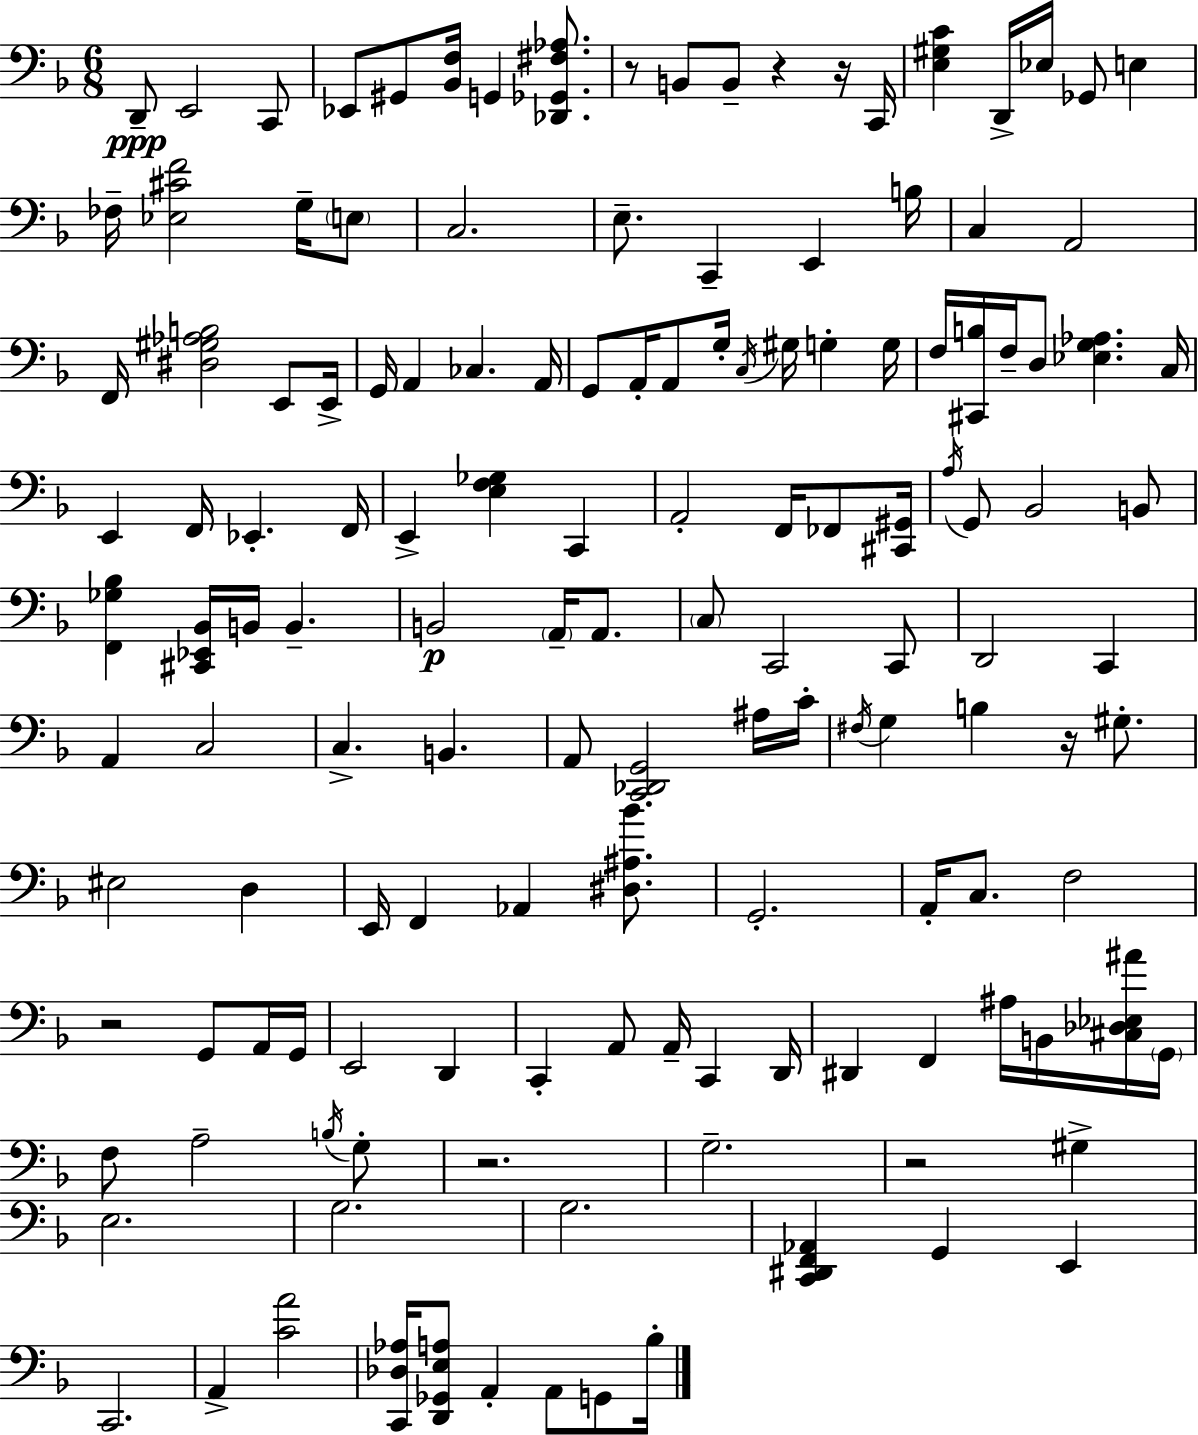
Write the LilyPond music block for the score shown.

{
  \clef bass
  \numericTimeSignature
  \time 6/8
  \key d \minor
  d,8--\ppp e,2 c,8 | ees,8 gis,8 <bes, f>16 g,4 <des, ges, fis aes>8. | r8 b,8 b,8-- r4 r16 c,16 | <e gis c'>4 d,16-> ees16 ges,8 e4 | \break fes16-- <ees cis' f'>2 g16-- \parenthesize e8 | c2. | e8.-- c,4-- e,4 b16 | c4 a,2 | \break f,16 <dis gis aes b>2 e,8 e,16-> | g,16 a,4 ces4. a,16 | g,8 a,16-. a,8 g16-. \acciaccatura { c16 } gis16 g4-. g16 | f16 <cis, b>16 f16-- d8 <ees g aes>4. c16 | \break e,4 f,16 ees,4.-. f,16 | e,4-> <e f ges>4 c,4 | a,2-. f,16 fes,8 <cis, gis,>16 | \acciaccatura { a16 } g,8 bes,2 b,8 | \break <f, ges bes>4 <cis, ees, bes,>16 b,16 b,4.-- | b,2\p \parenthesize a,16-- a,8. | \parenthesize c8 c,2 c,8 | d,2 c,4 | \break a,4 c2 | c4.-> b,4. | a,8 <c, des, g,>2 ais16 c'16-. | \acciaccatura { fis16 } g4 b4 r16 gis8.-. | \break eis2 d4 | e,16 f,4 aes,4 <dis ais bes'>8. | g,2.-. | a,16-. c8. f2 | \break r2 g,8 a,16 g,16 | e,2 d,4 | c,4-. a,8 a,16-- c,4 d,16 | dis,4 f,4 ais16 b,16 <cis des ees ais'>16 \parenthesize g,16 | \break f8 a2-- \acciaccatura { b16 } g8-. | r2. | g2.-- | r2 gis4-> | \break e2. | g2. | g2. | <c, dis, f, aes,>4 g,4 e,4 | \break c,2. | a,4-> <c' a'>2 | <c, des aes>16 <d, ges, e a>8 a,4-. a,8 g,8 bes16-. | \bar "|."
}